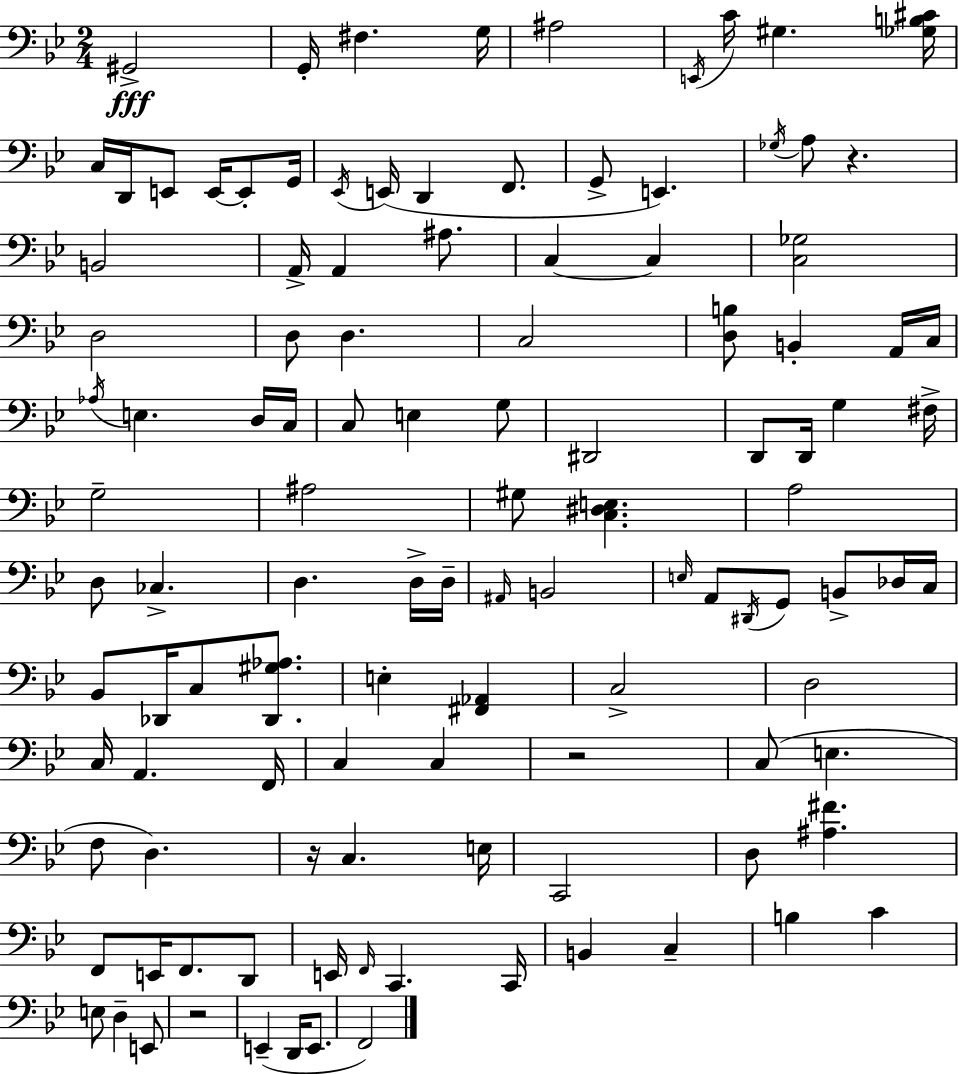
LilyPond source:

{
  \clef bass
  \numericTimeSignature
  \time 2/4
  \key bes \major
  gis,2->\fff | g,16-. fis4. g16 | ais2 | \acciaccatura { e,16 } c'16 gis4. <ges b cis'>16 | \break c16 d,16 e,8 e,16~ e,8-. g,16 | \acciaccatura { ees,16 }( e,16 d,4 f,8. | g,8-> e,4.) | \acciaccatura { ges16 } a8 r4. | \break b,2 | a,16-> a,4 ais8. | c4~ c4 | <c ges>2 | \break d2 | d8 d4. | c2 | <d b>8 b,4-. a,16 c16 | \break \acciaccatura { aes16 } e4. d16 c16 | c8 e4 g8 | dis,2 | d,8 d,16 g4 fis16-> | \break g2-- | ais2 | gis8 <c dis e>4. | a2 | \break d8 ces4.-> | d4. d16-> d16-- | \grace { ais,16 } b,2 | \grace { e16 } a,8 \acciaccatura { dis,16 } g,8 b,8-> des16 c16 | \break bes,8 des,16 c8 <des, gis aes>8. | e4-. <fis, aes,>4 | c2-> | d2 | \break c16 a,4. f,16 | c4 c4 | r2 | c8( e4. | \break f8 d4.) | r16 c4. e16 | c,2 | d8 <ais fis'>4. | \break f,8 e,16 f,8. d,8 | e,16 \grace { f,16 } c,4. c,16 | b,4 c4-- | b4 c'4 | \break e8 d4-- e,8 | r2 | e,4--( d,16 e,8. | f,2) | \break \bar "|."
}